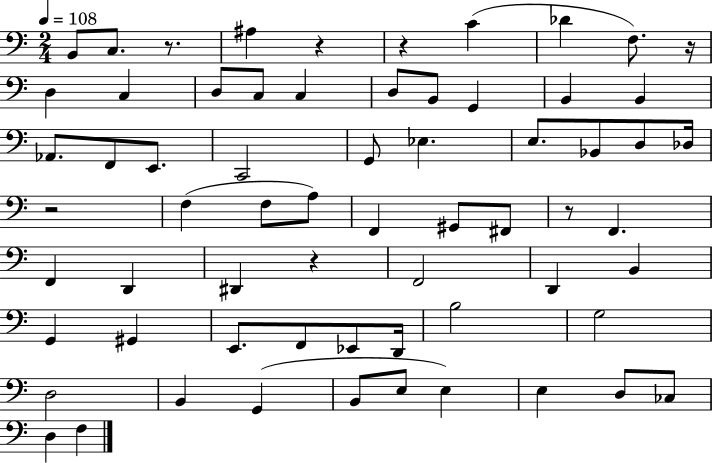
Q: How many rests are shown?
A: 7